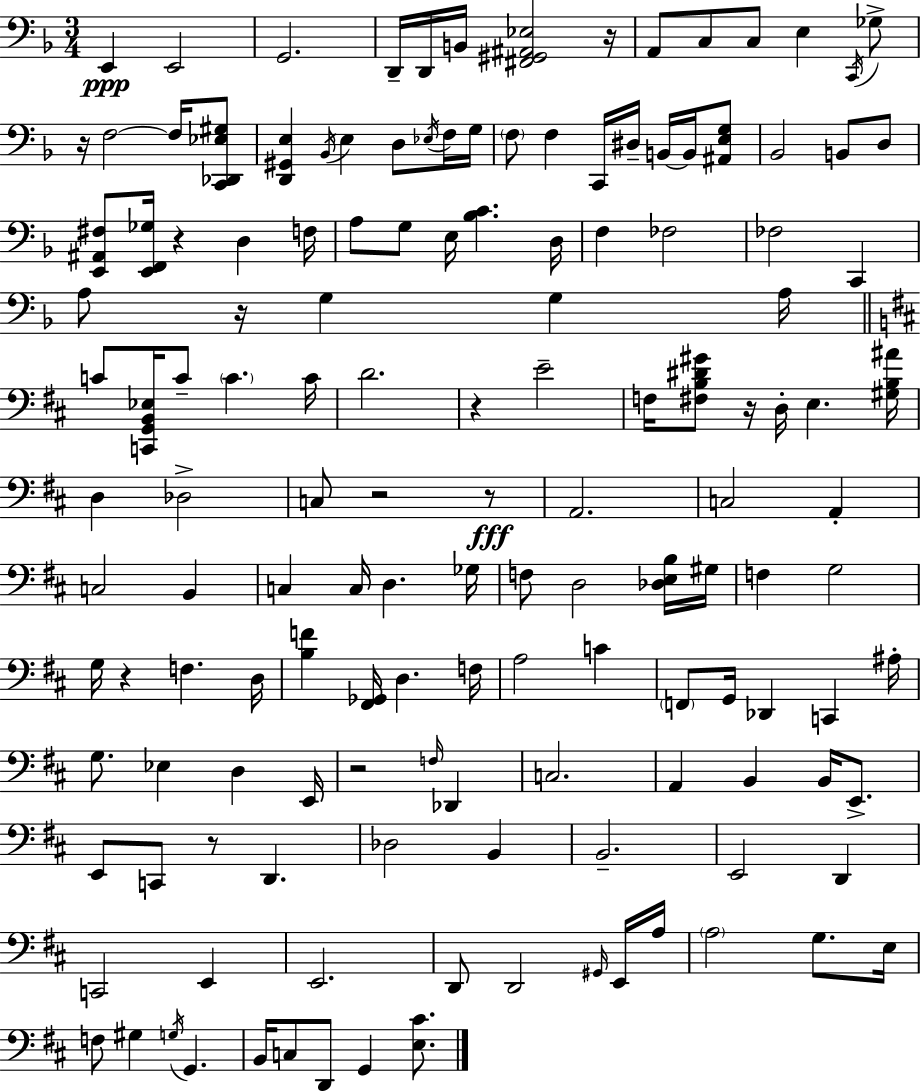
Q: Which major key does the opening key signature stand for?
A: F major